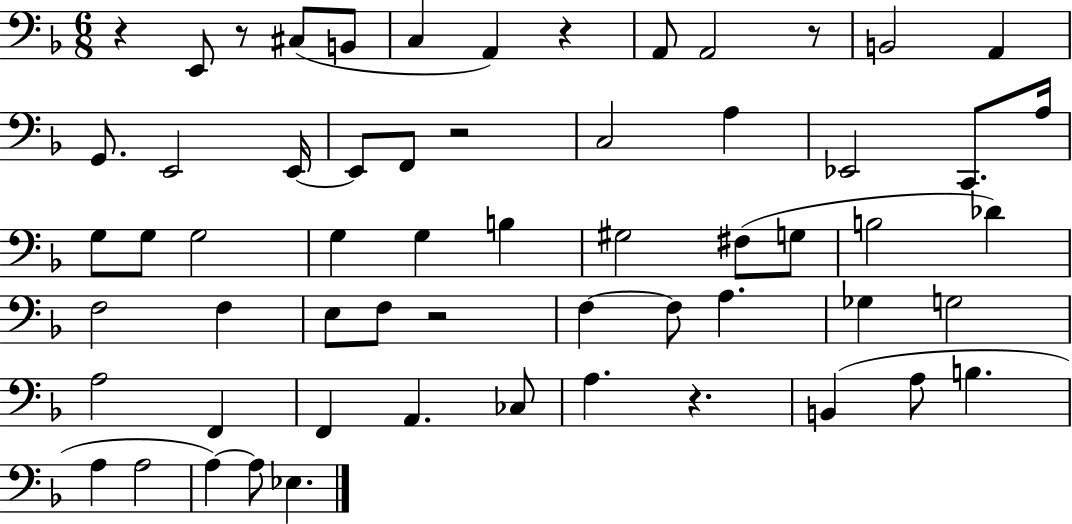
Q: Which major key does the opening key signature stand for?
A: F major